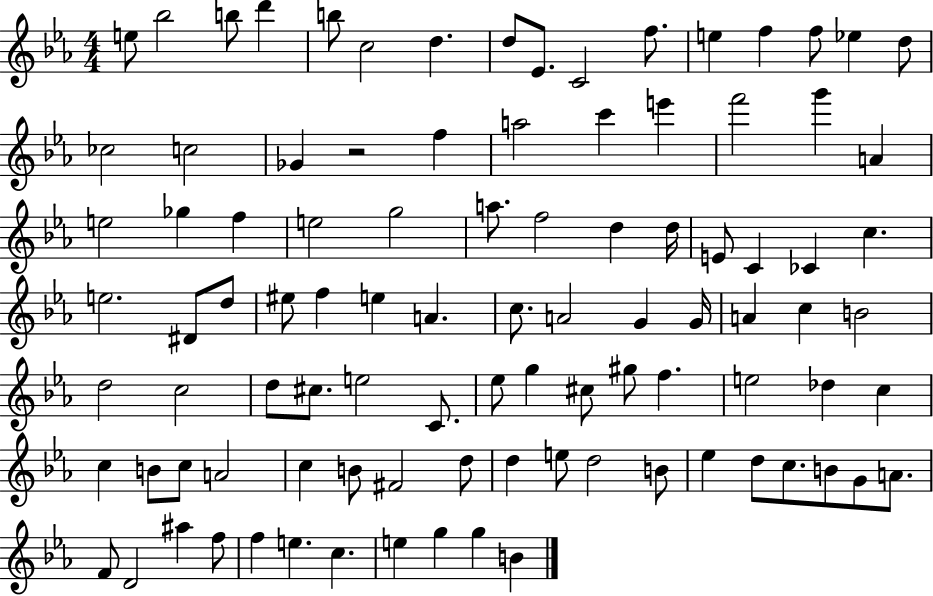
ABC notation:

X:1
T:
M:4/4
L:1/8
K:Eb
=e b4 =b d'2 | =b c4 d3 | d E3/2 C4 f3/2 | =e2 f2 f _e2 d |
_c4 =c4 | _G2 z4 f2 | =a4 c'2 =e'2 | f'4 g'2 =A2 |
=e4 _g2 f2 | =e4 g4 | =a3/2 f4 d2 d/2 | =E C2 _C2 =c3 |
=e6 ^D =d | ^e f2 =e2 =A3 | c3/2 =A4 G2 G/2 | =A2 c2 =B4 |
d4 c4 | d ^c3/2 =e4 =C3/2 | e g2 ^c ^g f3 | =e4 _d2 c2 |
c2 =B c =A4 | c2 =B ^F4 d | d2 =e d4 =B | e2 d c3/2 =B G =A3/2 |
F D4 ^a2 f | f2 =e3 c3 | =e2 g2 g2 =B2 |]